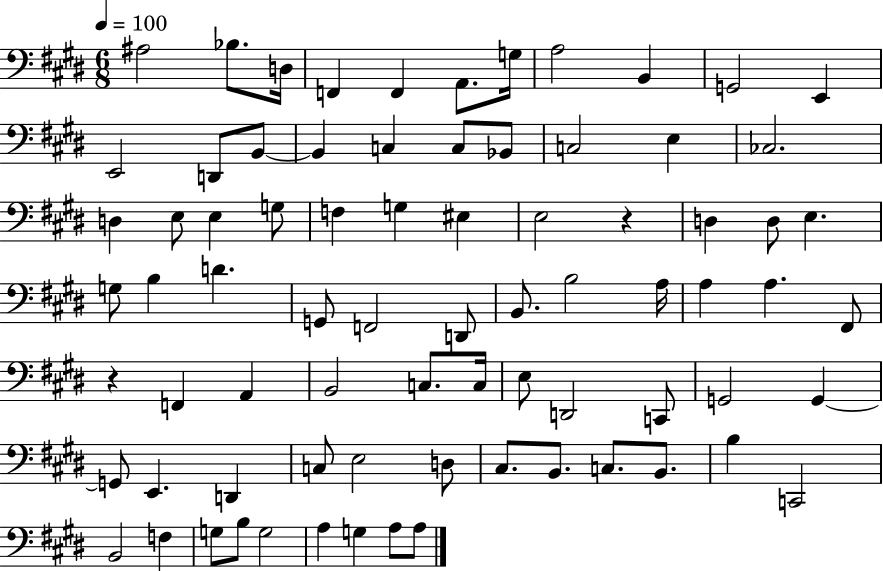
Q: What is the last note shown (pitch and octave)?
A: A3